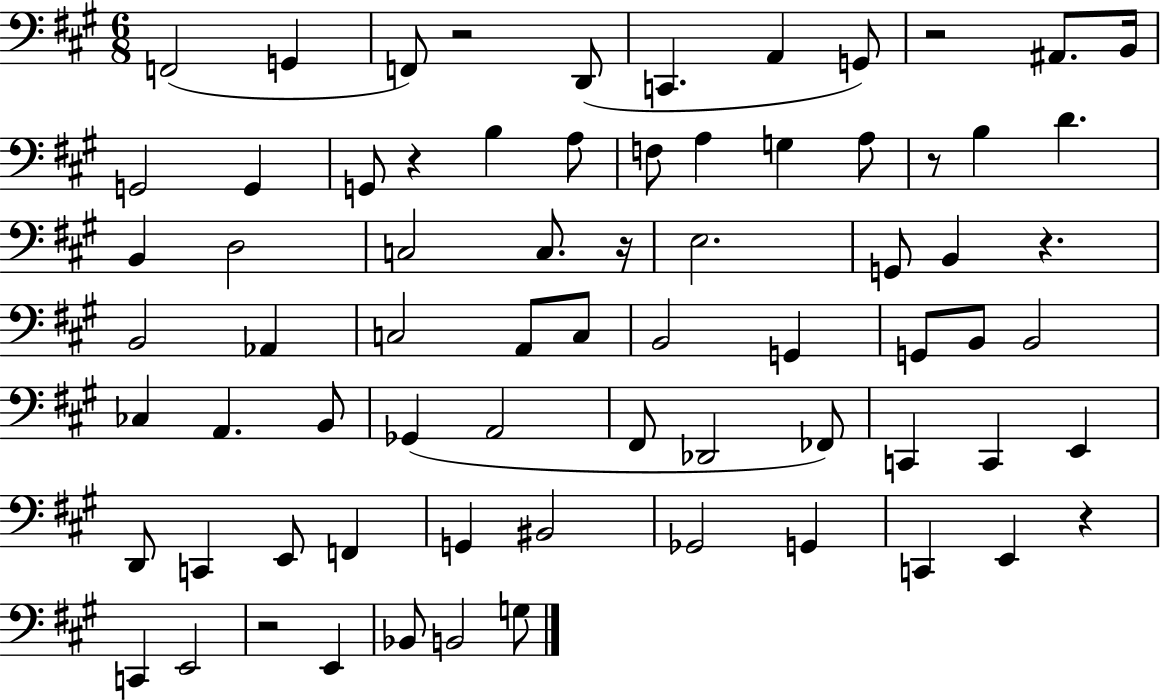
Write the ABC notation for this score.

X:1
T:
M:6/8
L:1/8
K:A clef=bass
(=F,,4 =G,,2 | =F,,) z4 (D,, | =C,,3 A,,2 =G,,) | z4 ^A,,3/2 B,,/2 |
=G,,4 =G,,2 | =G,, z2 B,2 A, | =F, A,2 =G,2 A, | z B,2 D3 |
B,,2 D,4 | =C,4 =C,3/2 z/2 | E,6 | =G,, B,,2 z3 |
B,,4 _A,,2 | =C,4 A,, =C, | B,,4 =G,,2 | =G,, B,, B,,4 |
_C,2 A,,3 B,, | (_G,,2 A,,4 | F,, _D,,4 _F,,) | =C,,2 =C,,2 E,,2 |
D,, =C,,2 E,, =F,,2 | =G,,2 ^B,,4 | _G,,4 =G,,2 | =C,,2 E,,2 z2 |
=C,,2 E,,4 | z4 E,,2 | _B,, =B,,4 =G, |]